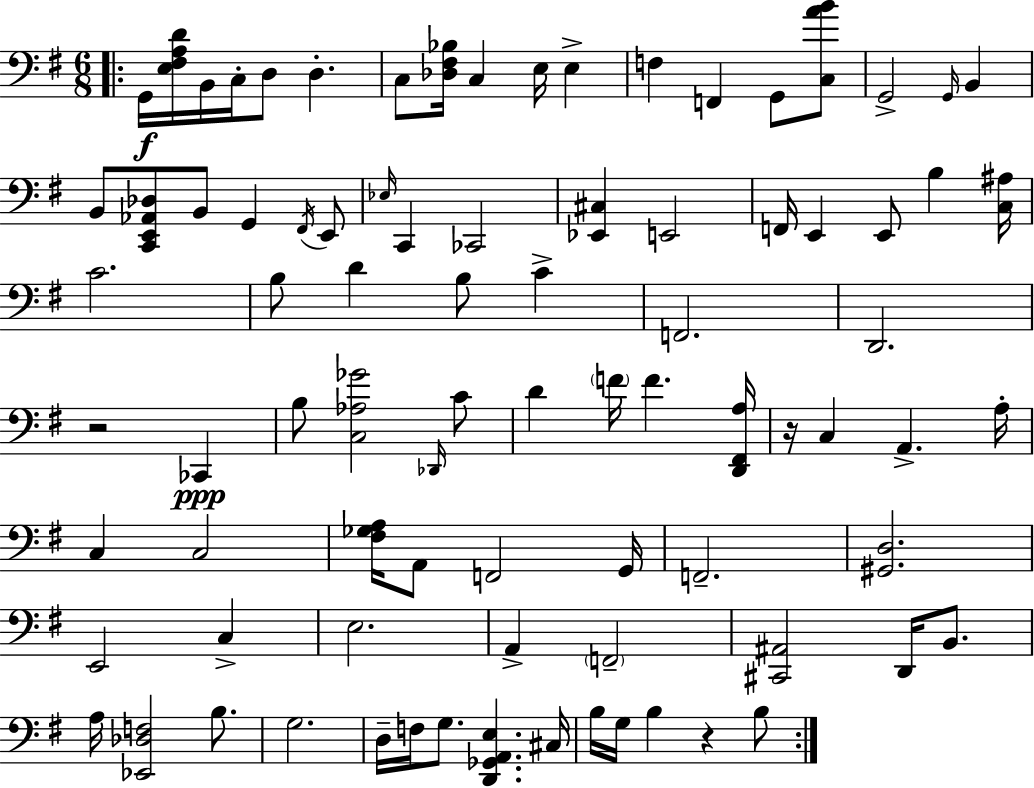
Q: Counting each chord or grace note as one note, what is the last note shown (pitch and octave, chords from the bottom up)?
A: B3